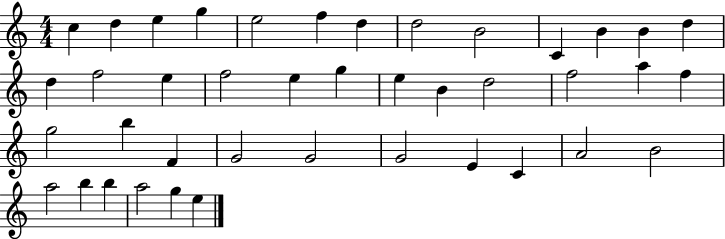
C5/q D5/q E5/q G5/q E5/h F5/q D5/q D5/h B4/h C4/q B4/q B4/q D5/q D5/q F5/h E5/q F5/h E5/q G5/q E5/q B4/q D5/h F5/h A5/q F5/q G5/h B5/q F4/q G4/h G4/h G4/h E4/q C4/q A4/h B4/h A5/h B5/q B5/q A5/h G5/q E5/q